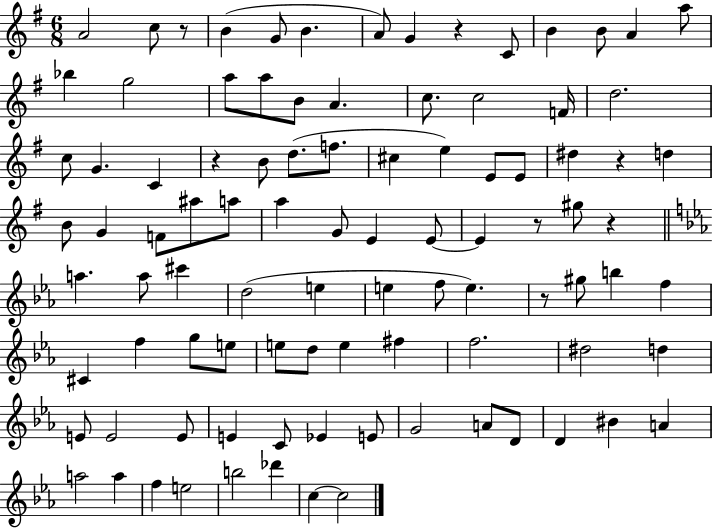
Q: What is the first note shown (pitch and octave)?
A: A4